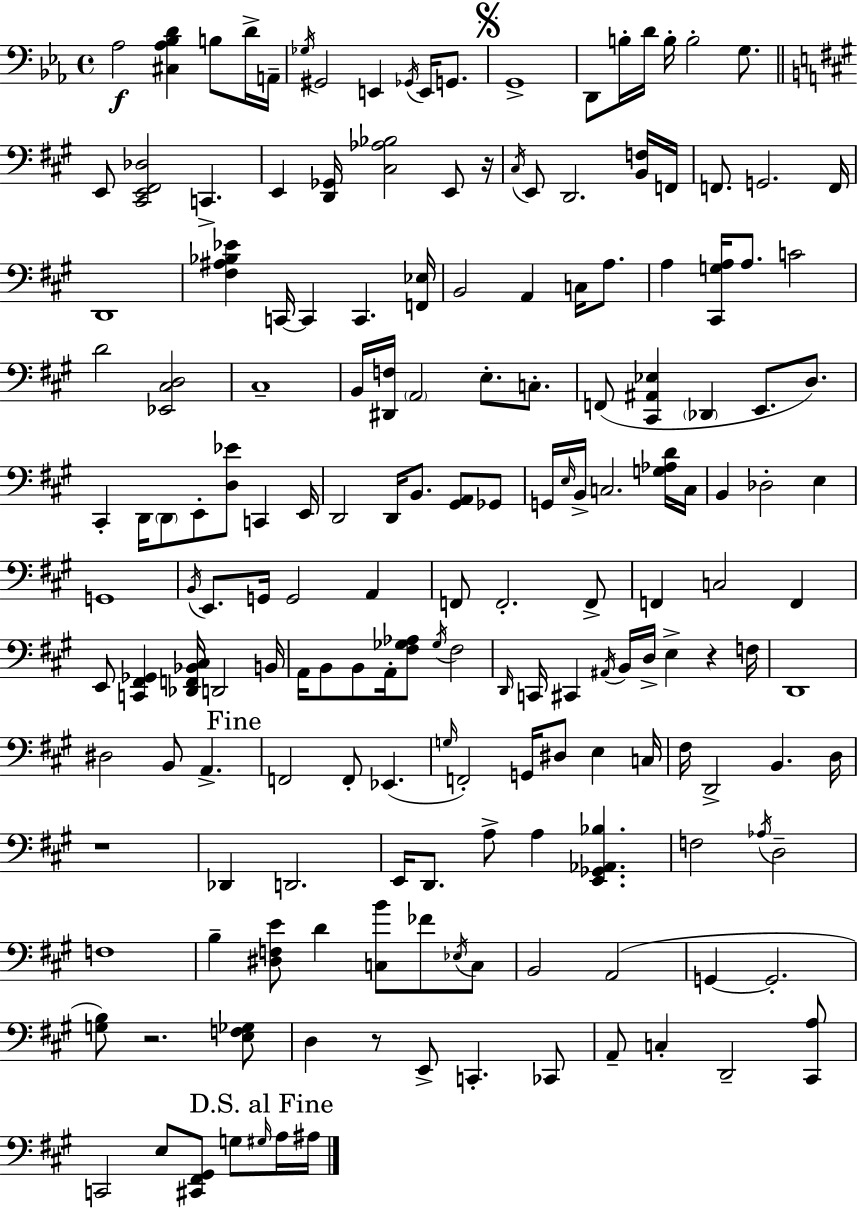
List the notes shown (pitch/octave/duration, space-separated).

Ab3/h [C#3,Ab3,Bb3,D4]/q B3/e D4/s A2/s {Gb3/s} G#2/h E2/q {Gb2/s} E2/s G2/e. G2/w D2/e B3/s D4/s B3/s B3/h G3/e. E2/e [C#2,E2,F#2,Db3]/h C2/q. E2/q [D2,Gb2]/s [C#3,Ab3,Bb3]/h E2/e R/s {C#3/s} E2/e D2/h. [B2,F3]/s F2/s F2/e. G2/h. F2/s D2/w [F#3,A#3,Bb3,Eb4]/q C2/s C2/q C2/q. [F2,Eb3]/s B2/h A2/q C3/s A3/e. A3/q [C#2,G3,A3]/s A3/e. C4/h D4/h [Eb2,C#3,D3]/h C#3/w B2/s [D#2,F3]/s A2/h E3/e. C3/e. F2/e [C#2,A#2,Eb3]/q Db2/q E2/e. D3/e. C#2/q D2/s D2/e E2/e [D3,Eb4]/e C2/q E2/s D2/h D2/s B2/e. [G#2,A2]/e Gb2/e G2/s {E3/s} B2/s C3/h. [G3,Ab3,D4]/s C3/s B2/q Db3/h E3/q G2/w {B2/s} E2/e. G2/s G2/h A2/q F2/e F2/h. F2/e F2/q C3/h F2/q E2/e [C2,F#2,Gb2]/q [Db2,F2,Bb2,C#3]/s D2/h B2/s A2/s B2/e B2/e A2/s [F#3,Gb3,Ab3]/e {Gb3/s} F#3/h {D2/s} C2/s C#2/q {A#2/s} B2/s D3/s E3/q R/q F3/s D2/w D#3/h B2/e A2/q. F2/h F2/e Eb2/q. {G3/s} F2/h G2/s D#3/e E3/q C3/s F#3/s D2/h B2/q. D3/s R/w Db2/q D2/h. E2/s D2/e. A3/e A3/q [E2,Gb2,Ab2,Bb3]/q. F3/h {Ab3/s} D3/h F3/w B3/q [D#3,F3,E4]/e D4/q [C3,B4]/e Fb4/e {Eb3/s} C3/e B2/h A2/h G2/q G2/h. [G3,B3]/e R/h. [E3,F3,Gb3]/e D3/q R/e E2/e C2/q. Cb2/e A2/e C3/q D2/h [C#2,A3]/e C2/h E3/e [C#2,F#2,G#2]/e G3/e {G#3/s} A3/s A#3/s